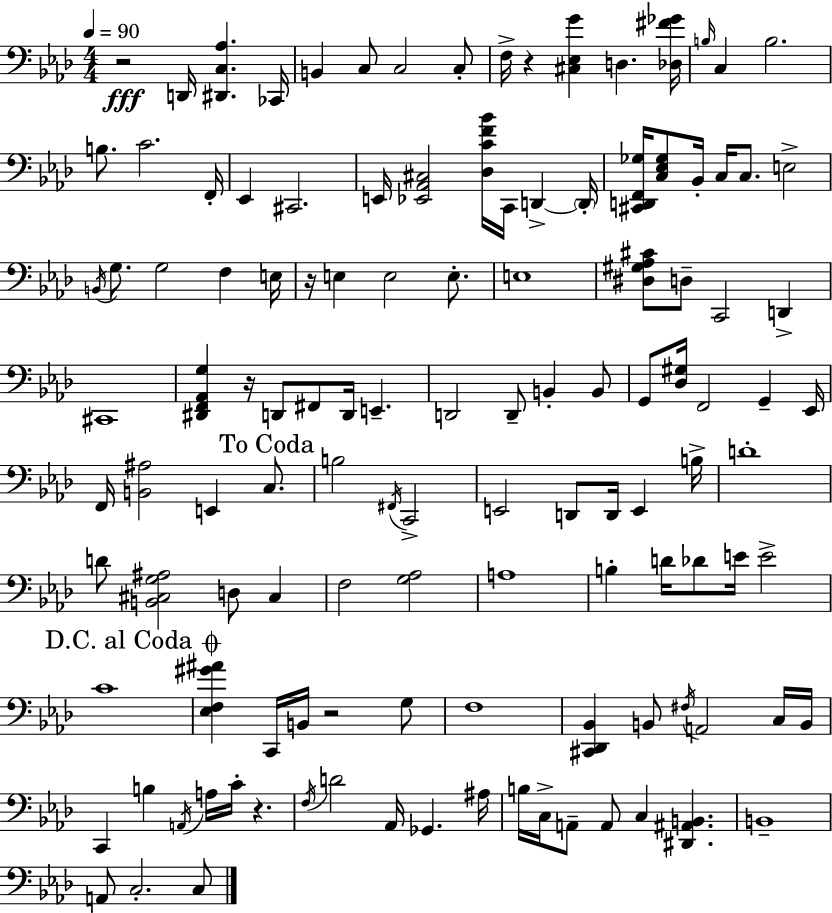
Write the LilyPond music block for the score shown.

{
  \clef bass
  \numericTimeSignature
  \time 4/4
  \key f \minor
  \tempo 4 = 90
  r2\fff d,16 <dis, c aes>4. ces,16 | b,4 c8 c2 c8-. | f16-> r4 <cis ees g'>4 d4. <des fis' ges'>16 | \grace { b16 } c4 b2. | \break b8. c'2. f,16-. | ees,4 cis,2. | e,16 <ees, aes, cis>2 <des c' f' bes'>16 c,16 d,4->~ \parenthesize d,16-. | <cis, d, f, ges>16 <c ees ges>8 bes,16-. c16 c8. e2-> | \break \acciaccatura { b,16 } g8. g2 f4 e16 | r16 e4 e2 e8.-. | e1 | <dis gis aes cis'>8 d8-- c,2 d,4-> | \break cis,1 | <dis, f, aes, g>4 r16 d,8 fis,8 d,16 e,4.-- | d,2 d,8-- b,4-. b,8 | g,8 <des gis>16 f,2 g,4-- ees,16 | \break f,16 <b, ais>2 e,4 c8. | \once \override Score.RehearsalMark.break-visibility = #begin-of-line-invisible \once \override Score.RehearsalMark.self-alignment-X = #RIGHT \mark "To Coda" b2 \acciaccatura { fis,16 } c,2-> | e,2 d,8 d,16 e,4 b16-> | d'1-. | \break d'8 <b, cis g ais>2 d8 cis4 | f2 <g aes>2 | a1 | b4-. d'16 des'8 e'16 e'2-> | \break c'1 | \once \override Score.RehearsalMark.break-visibility = #begin-of-line-invisible \once \override Score.RehearsalMark.self-alignment-X = #RIGHT \mark "D.C. al Coda" <>^\markup { \musicglyph "scripts.coda" } <ees f gis' ais'>4 c,16 b,16 r2 g8 | f1 | <cis, des, bes,>4 b,8 \acciaccatura { fis16 } a,2 c16 b,16 | \break c,4 b4 \acciaccatura { a,16 } a16 c'16-. r4. | \acciaccatura { f16 } d'2 aes,16 ges,4. ais16 | b16 c16-> a,8-- a,8 c4 <dis, ais, b,>4. | b,1-- | \break a,8 c2.-. c8 | \bar "|."
}